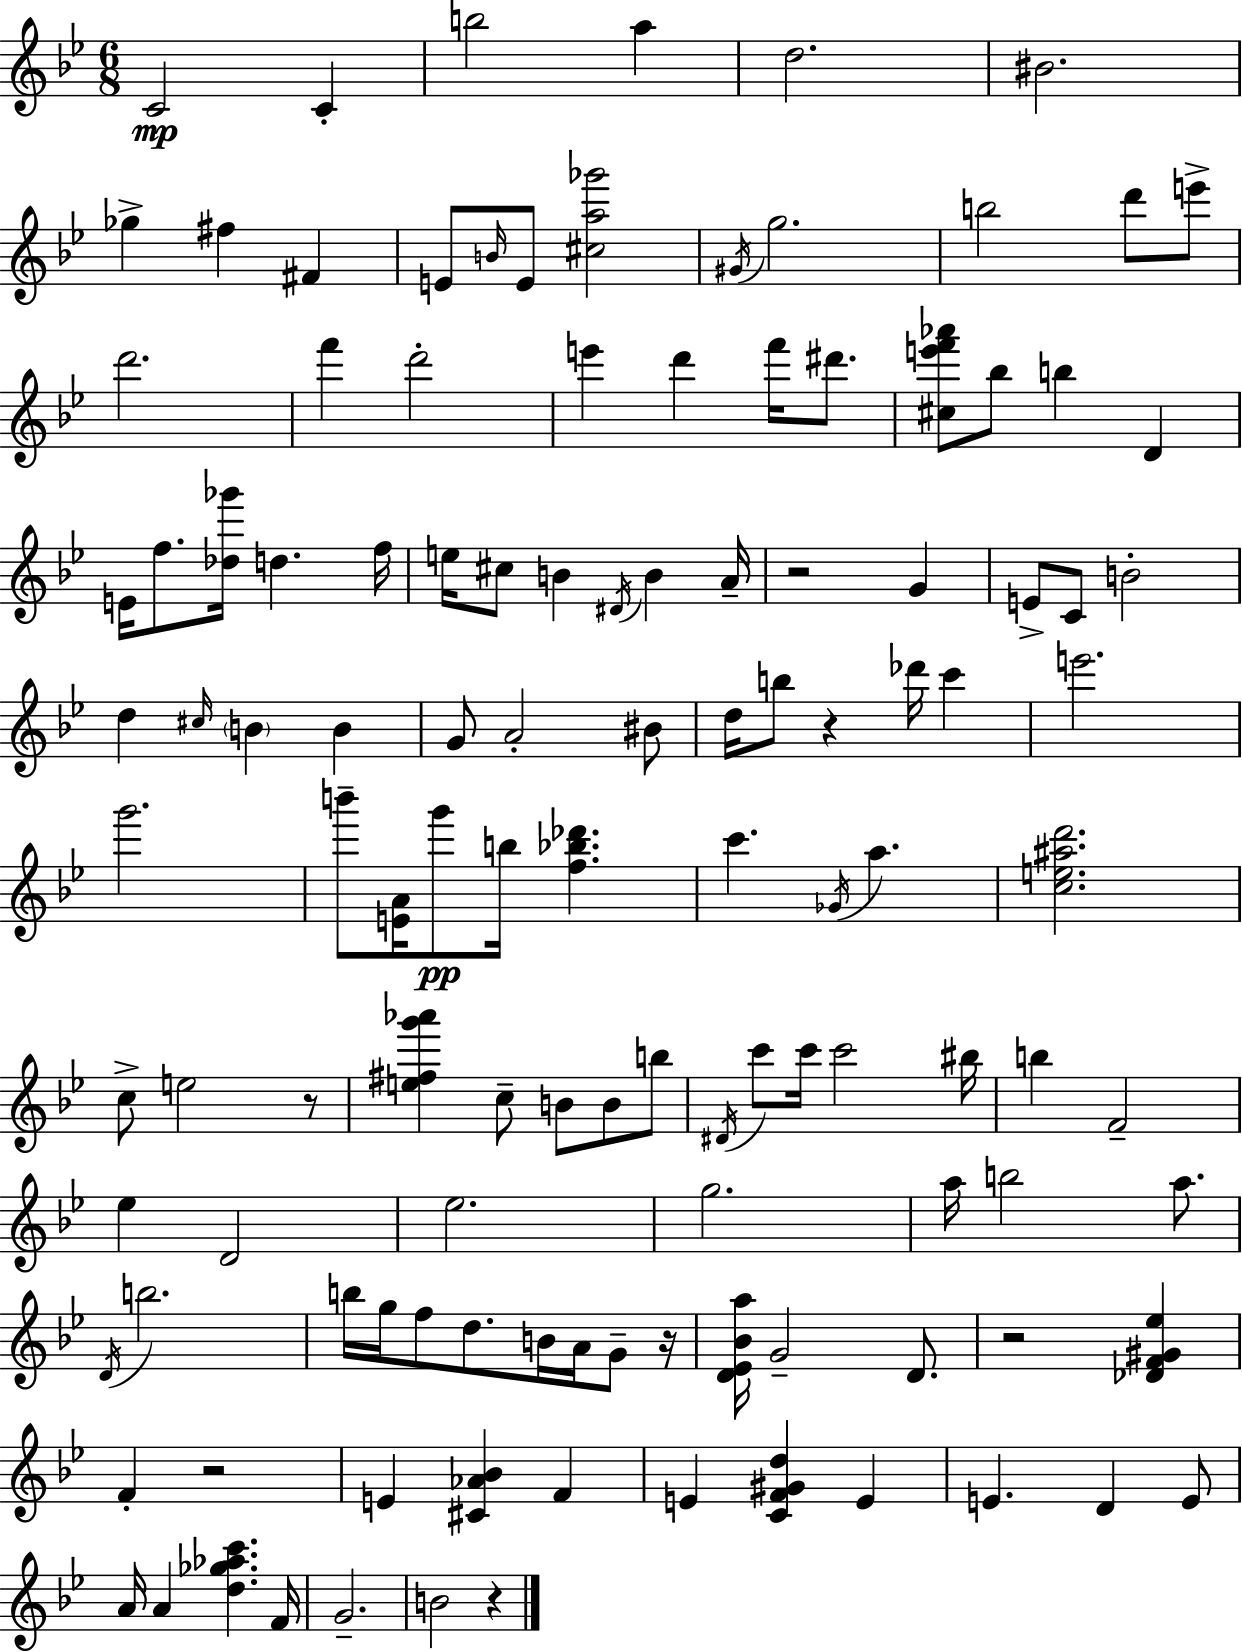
X:1
T:
M:6/8
L:1/8
K:Gm
!mp!C4 .C2 | =b4 a2 | d6 | ^B6 |
!accent!_g2 ^f2 ^F2 | =E {=B/2} =E [^ca_g']4 | {/^G/2} =g6 | =b4 d' !accent!=e' |
d'6 | f'2 .d'4 | =e'2 d'2 f'/2 ^d'3/2 | [^c=e'f'_a'] b =b2 D2 |
=E/2 f3/2 [_d_g']/2 =d3 f/2 | =e/2 ^c =B2 {/^D/2} =B2 !tenuto!A/2 | z4 G2 | !accent!=E C .=B4 |
d2 {^c/2} =B2 =B2 | G .A4 ^B | d/2 =b z2 _d'/2 c'2 | =e'6 |
g'6 | !tenuto!=b' [=EA]/2 !pp!g' =b/2 [f_b_d']3 | c'3 {/_G/2} a3 | [c=e^ad']6 |
!accent!c =e4 z | [=e^fg'_a']2 !tenuto!c =B =B =b | {/^D/2} c' c'/2 c'4 ^b/2 | =b2 !tenuto!F4 |
e2 D4 | e6 | g6 | a/2 =b4 a3/2 |
{/D/2} =b6 | =b/2 g/2 f d3/2 =B/2 A/2 !tenuto!G z/2 | [DEBa]/2 !tenuto!G4 D3/2 | z4 [_DF^Ge]2 |
.F2 z4 | =E2 [^C_AB]2 F2 | =E2 [CF^Gd]2 =E2 | =E3 D2 =E |
A/2 A2 [d_g_ac']3 F/2 | !tenuto!G6 | =B4 z2 |]